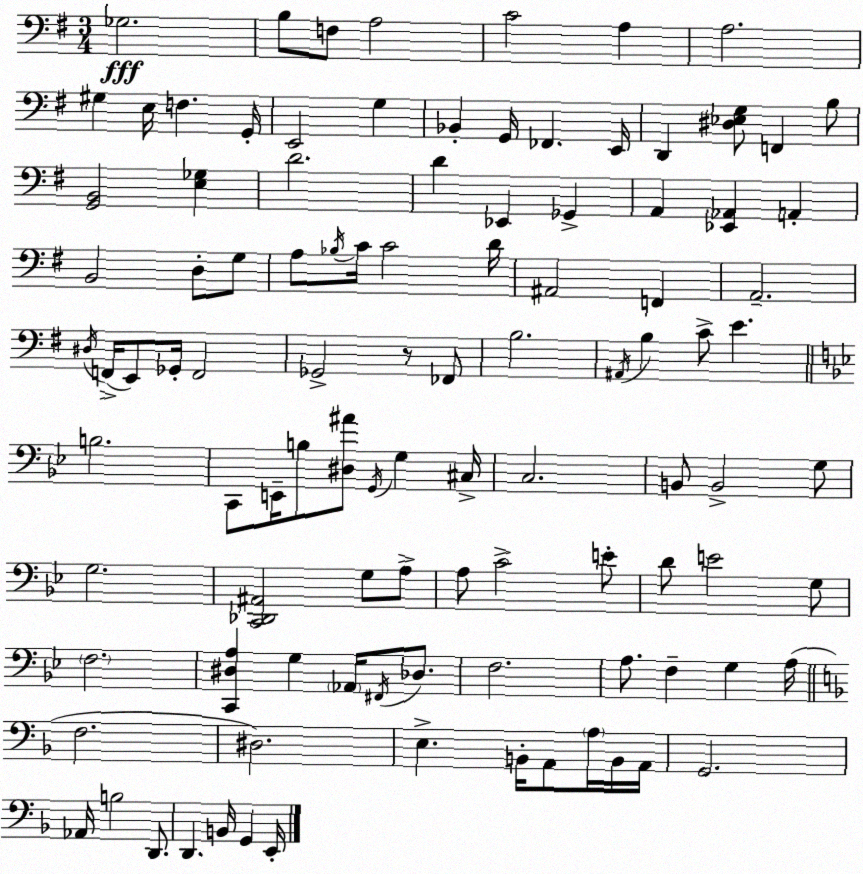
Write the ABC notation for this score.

X:1
T:
M:3/4
L:1/8
K:G clef=bass
!fff!_G,6 | B, =F, A,4 | C4 A,2 | A,6 |
^G,2 E,/2 =F,3 .=G,,/2 | E,,4 G,2 | ._B,,2 G,,/2 _F,,3 E,,/2 | D,,2 [^D,_E,G,] =F,,2 B, |
[G,,B,,]4 [E,_G,]2 | D6 | D2 _E,,2 !accent!_G,,2 | A,,2 [_E,,_A,,]2 .=A,,2 |
B,,4 .D, G, | A, {/_B,/2} C/2 C4 D/2 | ^A,,4 =F,,2 | !tenuto!A,,6 |
{/^D,/2} (!accent!=F,,/2 E,,) ._G,,/2 =F,,4 | !accent!_G,,4 z _F,, | B,6 | {/^A,,/2} B,2 !accent!C E3 ||
K:Gm clef=bass
=B,6 | C,, !tenuto!=E,,/2 =B, [^D,^A] {/G,,/2} G,2 !accent!^C,/2 | C,6 | =B,, !accent!=B,,4 G, |
G,6 | [C,,_D,,^A,,]4 G, !accent!=A, | A, !accent!C4 .=E | D =E4 G, |
F,6 | [C,,^D,A,]2 G,2 _A,,/2 {/^F,,/2} _D,3/2 | F,6 | A,3/2 !tenuto!F,2 G,2 (A,/2 ||
K:F clef=bass
F,6 | ^D,6) | !accent!E,3 .=B,,/2 A,, A,/2 =B,,/2 A,,/2 | G,,6 |
_A,,/2 =B,4 D,,3/2 | D,,3 =B,,/2 G,,2 .E,,/2 |]